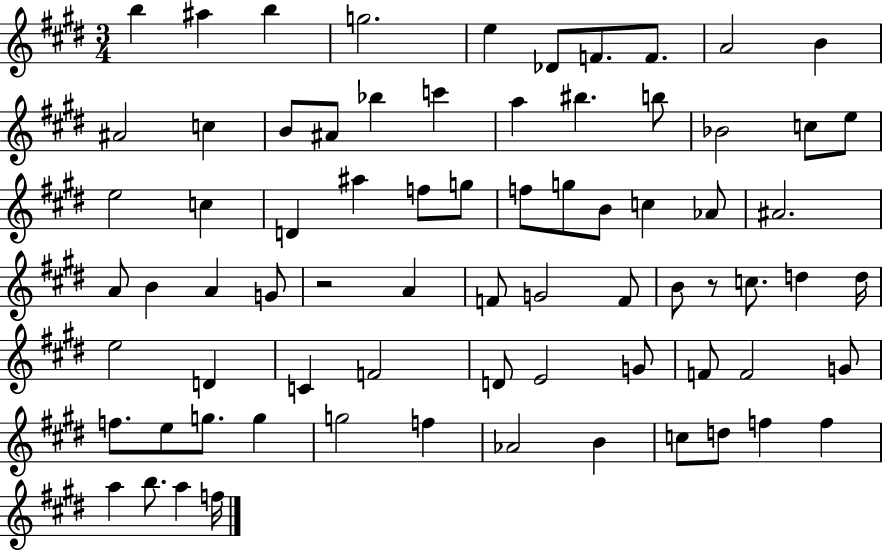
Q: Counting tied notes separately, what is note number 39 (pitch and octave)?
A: A4